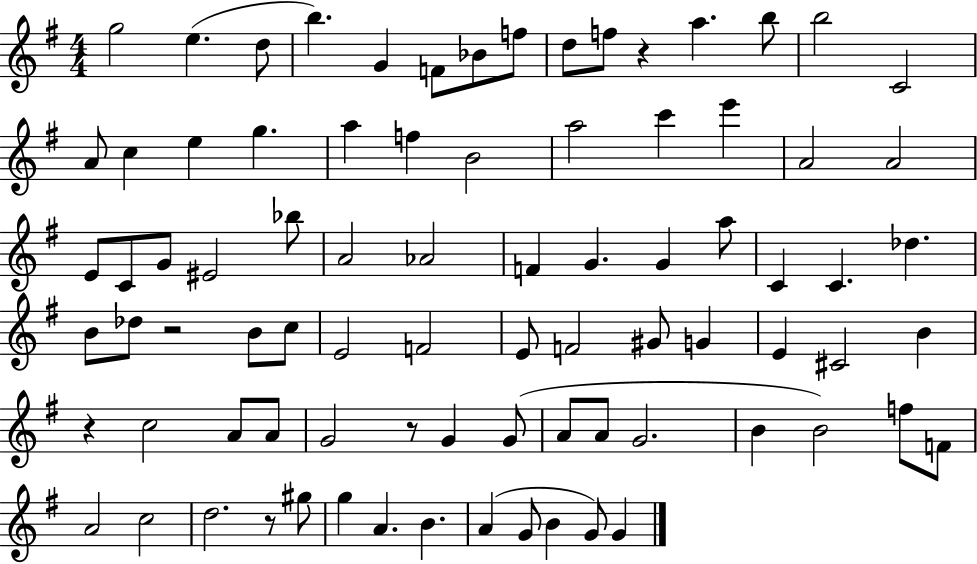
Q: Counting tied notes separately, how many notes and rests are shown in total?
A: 83